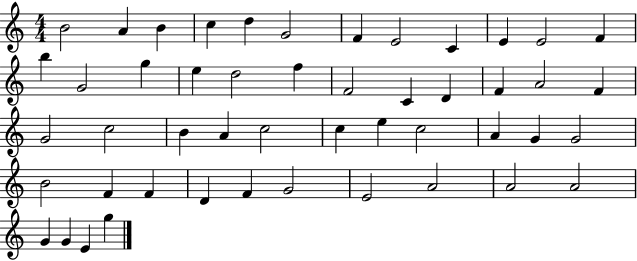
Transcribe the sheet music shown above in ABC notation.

X:1
T:
M:4/4
L:1/8
K:C
B4 A2 B2 | c2 d2 G4 | F2 E4 C2 | E2 E4 F2 |
b2 G4 g2 | e2 d4 f2 | F4 C2 D2 | F2 A4 F2 |
G4 c4 | B2 A2 c4 | c2 e2 c4 | A2 G2 G4 |
B4 F2 F2 | D2 F2 G4 | E4 A4 | A4 A4 |
G2 G2 E2 g2 |]